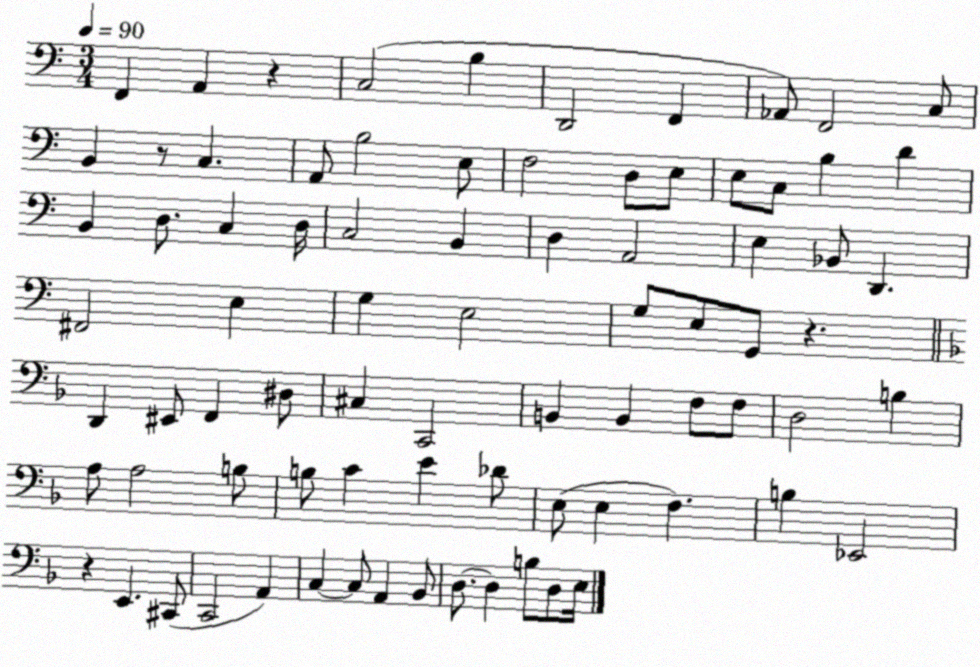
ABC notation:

X:1
T:
M:3/4
L:1/8
Q:1/4=90
K:C clef=bass
F,,2 A,,2 z2 | (C,4 B,2 | D,,4 F,,2 | _A,,) F,,4 C, |
B,,2 z C,3 | A,, B,4 E, | F,4 D, E, | E, C, B,2 D2 |
B,,2 D,3/2 C,2 D,/2 | C,4 B,,2 | D,2 A,,4 | E,2 _B,, D,,3 |
^F,,4 E,2 | G,2 E,4 | G, E, G,, z3 ||
K:F clef=bass
D,,2 ^E,, F,,2 ^D, | ^C,2 =C,,4 | =B,,2 =B,,2 F, F, | D,4 =B,2 |
A, A,4 =B, | =B, C2 E2 _D | (E, E,2 F,3) | =B,2 _E,,4 |
z2 E,,3 (^C,, | C,,4 A,,2) | C,2- C, A,,2 B,, | D,3/2- D,2 =B, D, E,/2 |]